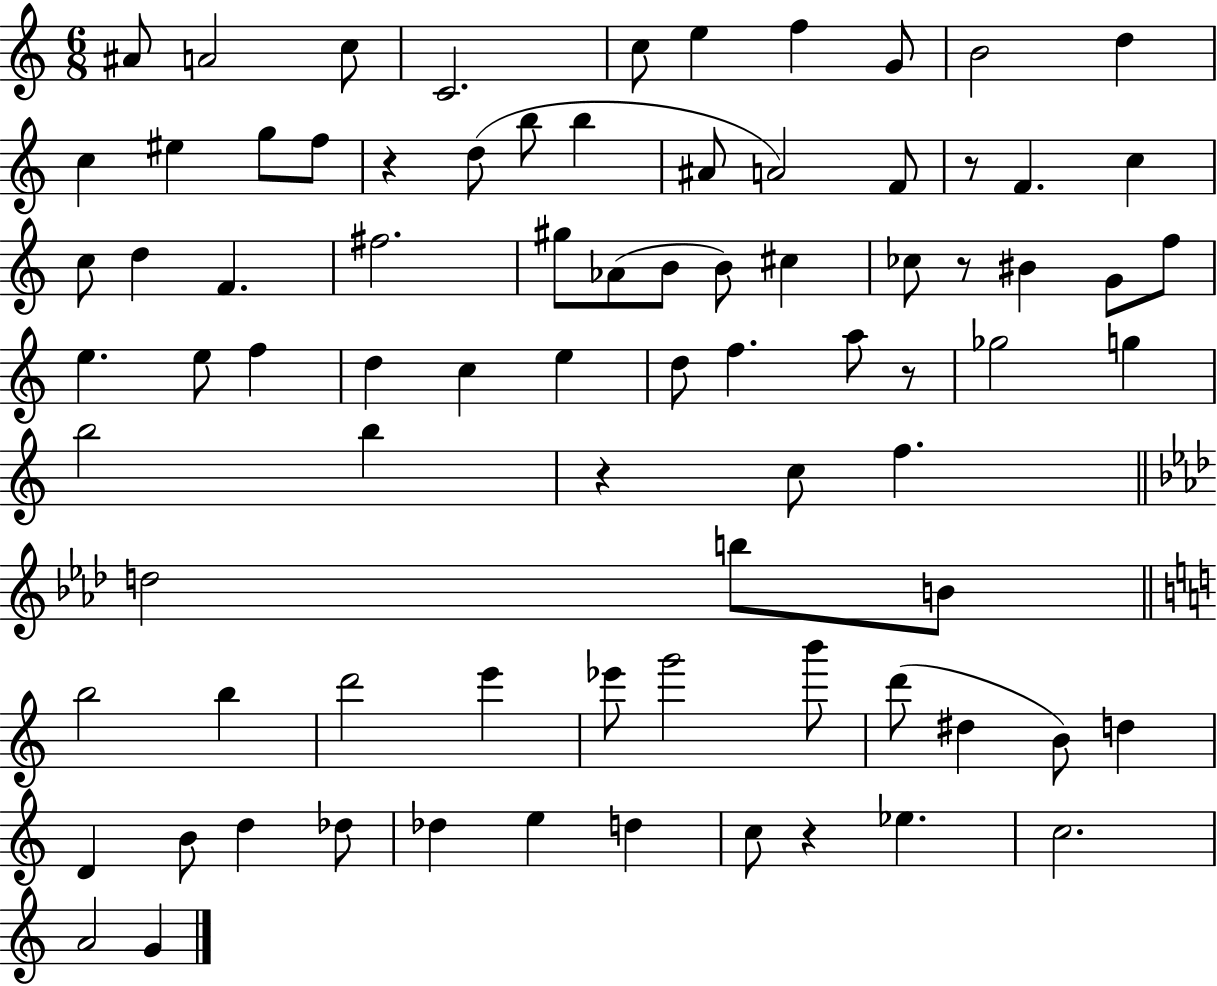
X:1
T:
M:6/8
L:1/8
K:C
^A =A4 c | C6 | c e2 f2 G | B4 d2 |
c2 ^e2 g f | z2 (d b b2 | ^A =A4) F | z F3 c2 |
c d2 F3 | ^f6 | ^g (_A B B) ^c2 | _c z ^B2 G f |
e3 e f2 | d2 c2 e2 | d f3 a z | _g4 =g2 |
b4 b2 | z2 c f3 ||
K:Ab
=d4 =b =B ||
K:C
b4 b2 | d'4 e'2 | _e' g'4 b' | (d' ^d2 B) =d2 |
D2 B d2 _d | _d2 e2 =d2 | c z2 _e3 | c6 |
A4 G2 |]